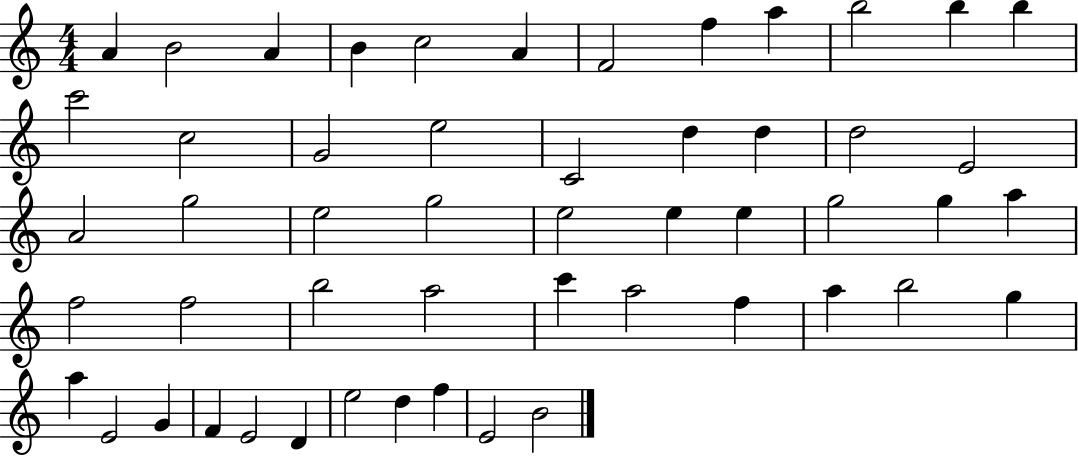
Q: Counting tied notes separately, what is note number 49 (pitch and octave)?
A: D5